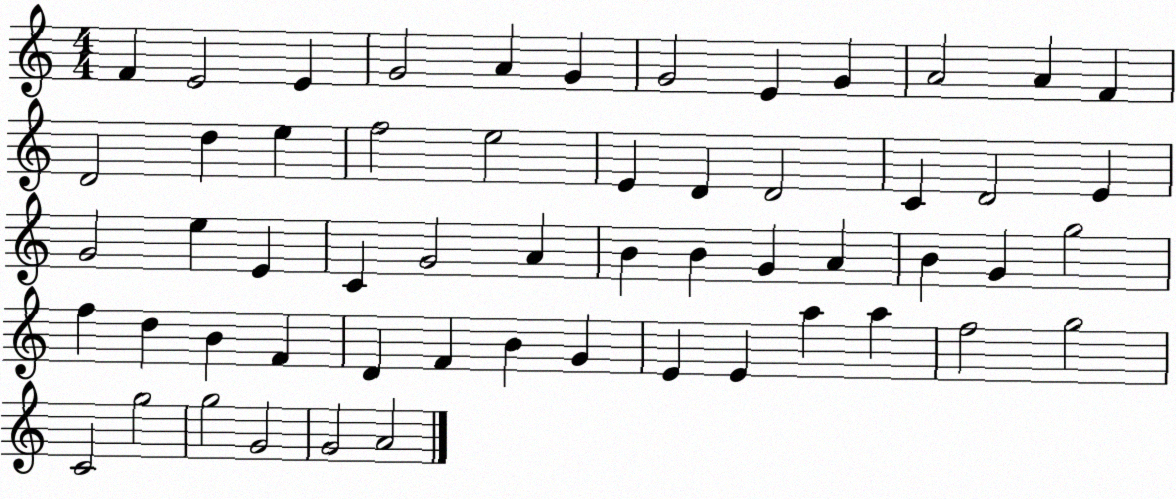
X:1
T:
M:4/4
L:1/8
K:C
F2 E4 E2 | G4 A2 G2 | G4 E2 G2 | A4 A2 F2 |
D4 d2 e2 | f4 e4 | E2 D2 D4 | C2 D4 E2 |
G4 e2 E2 | C2 G4 A2 | B2 B2 G2 A2 | B2 G2 g4 |
f2 d2 B2 F2 | D2 F2 B2 G2 | E2 E2 a2 a2 | f4 g4 |
C4 g4 | g4 G4 | G4 A4 |]